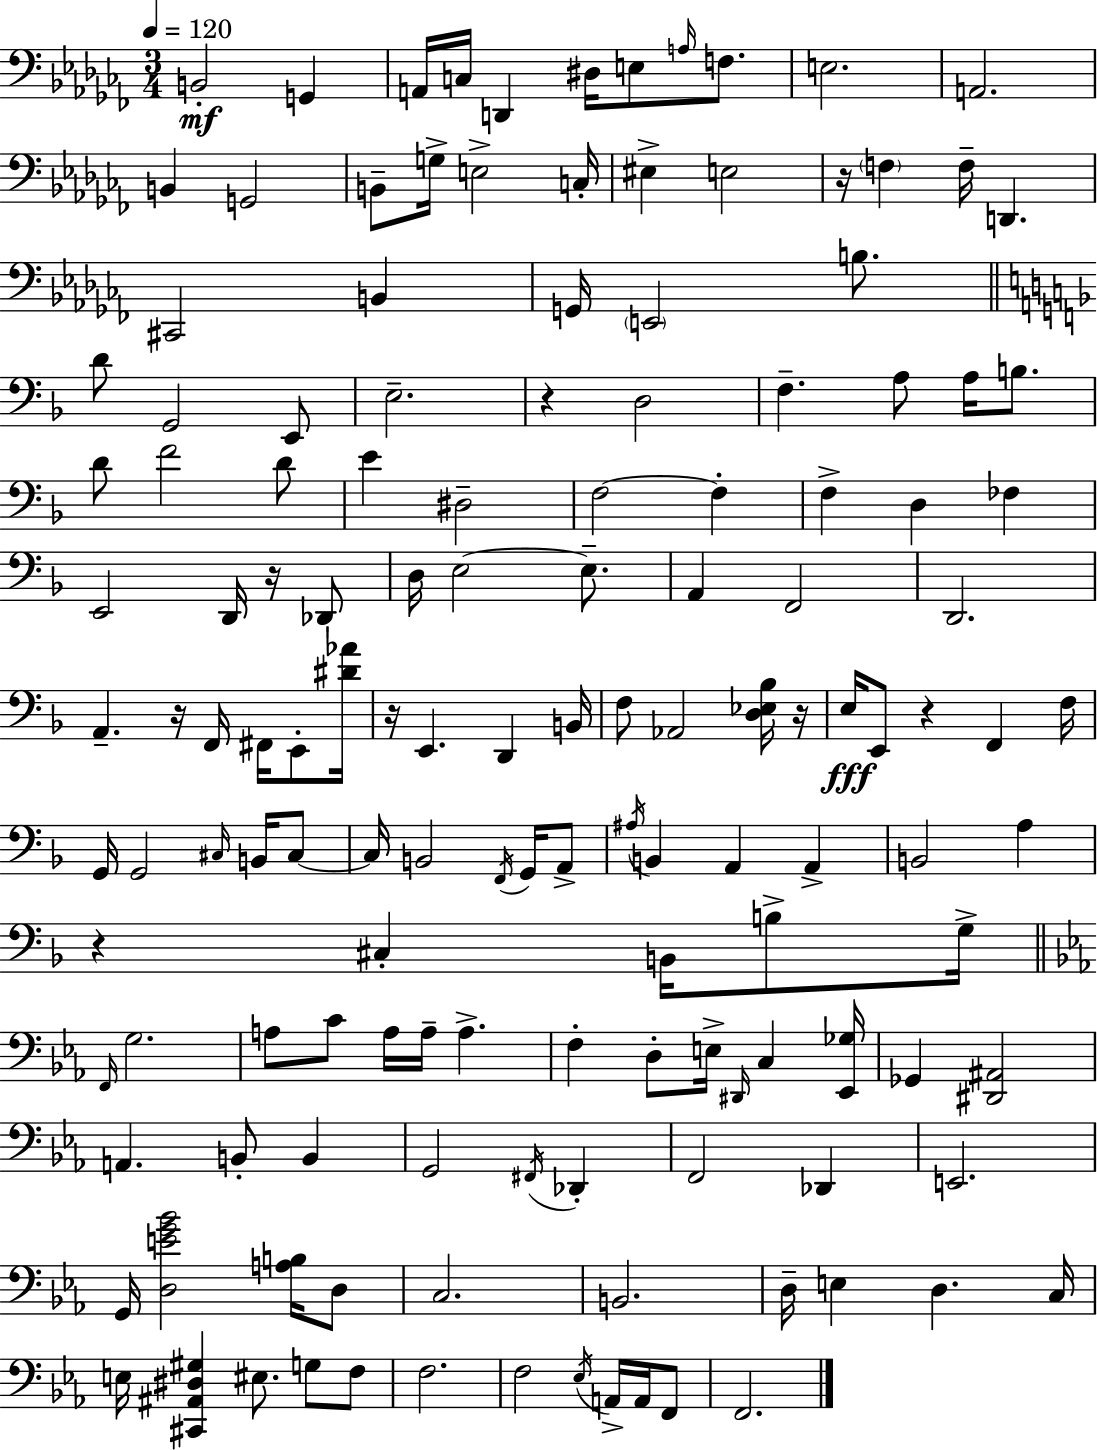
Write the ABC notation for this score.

X:1
T:
M:3/4
L:1/8
Q:1/4=120
K:Abm clef=bass
!mf!.=B,,4 =G,,2 | =A,,/2 =C,/2 =D,,2 ^D,/2 =E, {=A,/2} =F,3/2 | =E,6 | =A,,6 |
=B,,2 =G,,4 | !tenuto!=B,, !accent!=G,/2 !accent!=E,4 .=C,/2 | !accent!^E,2 =E,4 | z/2 =F,2 !tenuto!=F,/2 =D,,3 |
^C,,4 =B,,2 | =G,,/2 =E,,4 =B,3/2 ||
K:F clef=bass
D G,,4 E,, | !tenuto!E,6 | z2 D,4 | !tenuto!F,3 A, A,/2 =B,3/2 |
D F4 D | E2 !tenuto!^D,4 | F,4- .F,2 | !accent!F,2 D,2 _F,2 |
E,,4 D,,/2 z/2 _D,, | D,/2 E,4- !tenuto!E,3/2 | A,,2 F,,4 | D,,6 |
!tenuto!A,,3 z/2 F,,/2 ^F,,/2 .E,, [^D_A]/2 | z/2 E,,3 D,,2 =B,,/2 | F, _A,,4 [D,_E,B,]/2 z/2 | !fff!E,/2 E,, z2 F,,2 F,/2 |
G,,/2 G,,4 {^C,/2} =B,,/2 ^C,- | ^C,/2 =B,,4 {/F,,/2} G,,/2 !accent!A,, | {/^A,/2} =B,,2 =A,,2 !accent!=A,,2 | =B,,4 A,2 |
z2 .^C,2 =B,,/2 !accent!=B, !accent!G,/2 ||
K:Cm clef=bass
{F,,/2} G,6 | =A, C =A,/2 !tenuto!=A,/2 !accent!=A,3 | .F,2 .D, !accent!=E,/2 {^D,,/2} C,2 [_E,,_G,]/2 | _G,,2 [^D,,^A,,]4 |
=A,,3 .=B,, =B,,2 | G,,4 {/^F,,/2} ._D,,2 | F,,4 _D,,2 | =E,,6 |
G,,/2 [D,=EGB]4 [=A,=B,]/2 D, | C,6 | =B,,6 | !tenuto!D,/2 =E,2 D,3 C,/2 |
=E,/2 [^C,,^A,,^D,^G,]2 ^E,3/2 =G, F, | F,6 | F,4 {/E,/2} !accent!=A,,/2 =A,,/2 F,, | F,,6 |]